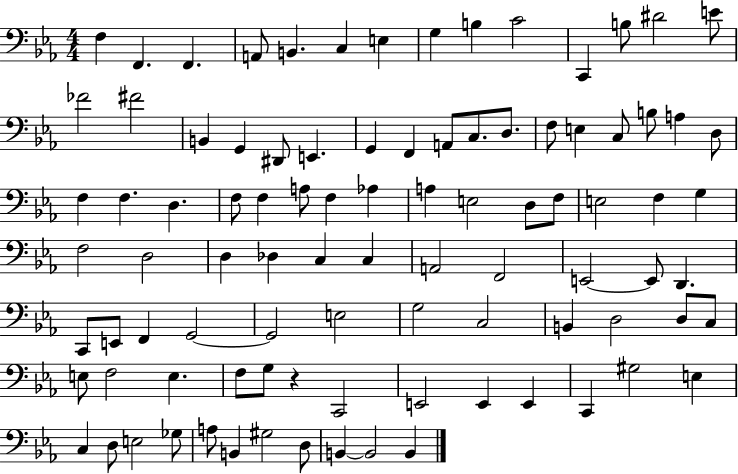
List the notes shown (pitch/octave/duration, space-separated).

F3/q F2/q. F2/q. A2/e B2/q. C3/q E3/q G3/q B3/q C4/h C2/q B3/e D#4/h E4/e Fb4/h F#4/h B2/q G2/q D#2/e E2/q. G2/q F2/q A2/e C3/e. D3/e. F3/e E3/q C3/e B3/e A3/q D3/e F3/q F3/q. D3/q. F3/e F3/q A3/e F3/q Ab3/q A3/q E3/h D3/e F3/e E3/h F3/q G3/q F3/h D3/h D3/q Db3/q C3/q C3/q A2/h F2/h E2/h E2/e D2/q. C2/e E2/e F2/q G2/h G2/h E3/h G3/h C3/h B2/q D3/h D3/e C3/e E3/e F3/h E3/q. F3/e G3/e R/q C2/h E2/h E2/q E2/q C2/q G#3/h E3/q C3/q D3/e E3/h Gb3/e A3/e B2/q G#3/h D3/e B2/q B2/h B2/q